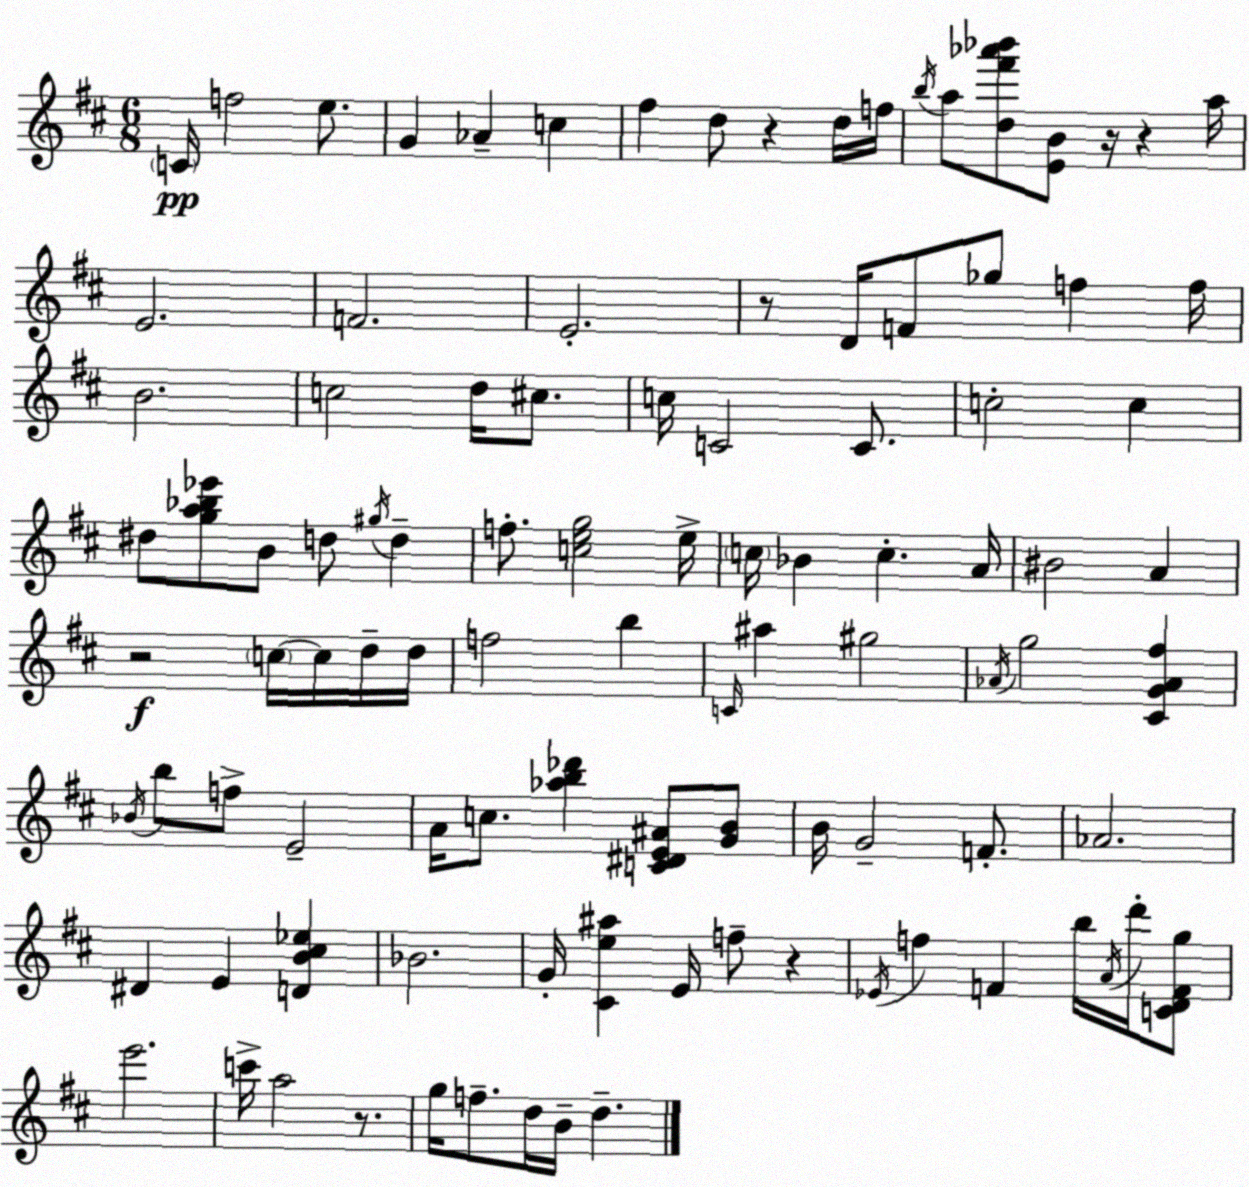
X:1
T:
M:6/8
L:1/8
K:D
!pp!=C/2 =f4 e3/2 | G2 !tenuto!_A2 =c2 | f2 d z2 d/2 =f/2 | {/b/2} a [df'_a'_b'] [E=B] z/2 z2 =a/2 |
E6 | =F6 | .E6 | z D/2 =F _g =f2 =f/2 |
B6 | =c4 d/2 ^c3/2 | =c/2 =C4 =C3/2 | .=c4 =c2 |
^d [ga_b_e'] =B =d {/^g/2} !tenuto!=d2 | .=f3/2 [=ceg]4 !accent!e/2 | =c/2 _B2 .=c3 A/2 | ^B4 A2 |
!f!z4 =c/2- =c/2 !tenuto!d/2 d/2 | =f4 b2 | {=C/2} ^a2 ^g4 | {/_A/2} g4 [CG_Af]2 |
{/_B/2} =b !accent!=f !tenuto!E4 | A/2 =c3/2 [_ab_d']2 [=C^DE^A] [GB] | B/2 !tenuto!G4 .=F3/2 | _A6 |
^D2 E2 [=DBc_e]2 | _B6 | .G/2 [Ce^a]2 E/2 !tenuto!=f z2 | {/_E/2} =f2 =F2 b/2 {/A/2} .d'/2 [=CD=Fg] |
e'6 | !accent!=c'/2 a4 z3/2 | g/2 !tenuto!=f3/2 d/2 !tenuto!B/2 !tenuto!d3 |]